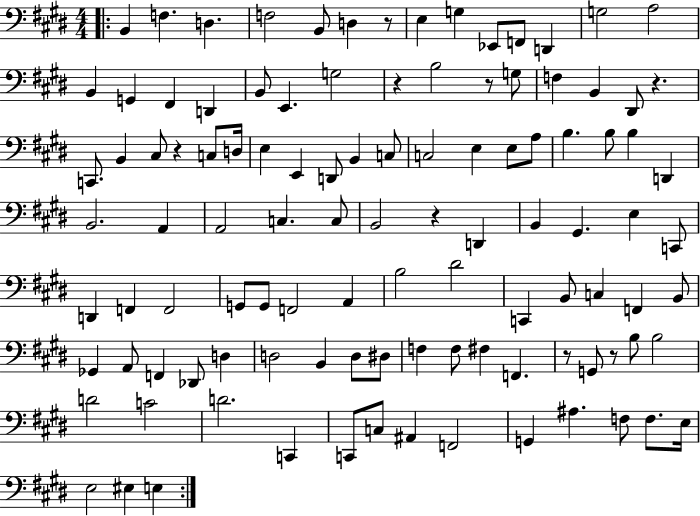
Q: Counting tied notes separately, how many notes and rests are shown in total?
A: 108